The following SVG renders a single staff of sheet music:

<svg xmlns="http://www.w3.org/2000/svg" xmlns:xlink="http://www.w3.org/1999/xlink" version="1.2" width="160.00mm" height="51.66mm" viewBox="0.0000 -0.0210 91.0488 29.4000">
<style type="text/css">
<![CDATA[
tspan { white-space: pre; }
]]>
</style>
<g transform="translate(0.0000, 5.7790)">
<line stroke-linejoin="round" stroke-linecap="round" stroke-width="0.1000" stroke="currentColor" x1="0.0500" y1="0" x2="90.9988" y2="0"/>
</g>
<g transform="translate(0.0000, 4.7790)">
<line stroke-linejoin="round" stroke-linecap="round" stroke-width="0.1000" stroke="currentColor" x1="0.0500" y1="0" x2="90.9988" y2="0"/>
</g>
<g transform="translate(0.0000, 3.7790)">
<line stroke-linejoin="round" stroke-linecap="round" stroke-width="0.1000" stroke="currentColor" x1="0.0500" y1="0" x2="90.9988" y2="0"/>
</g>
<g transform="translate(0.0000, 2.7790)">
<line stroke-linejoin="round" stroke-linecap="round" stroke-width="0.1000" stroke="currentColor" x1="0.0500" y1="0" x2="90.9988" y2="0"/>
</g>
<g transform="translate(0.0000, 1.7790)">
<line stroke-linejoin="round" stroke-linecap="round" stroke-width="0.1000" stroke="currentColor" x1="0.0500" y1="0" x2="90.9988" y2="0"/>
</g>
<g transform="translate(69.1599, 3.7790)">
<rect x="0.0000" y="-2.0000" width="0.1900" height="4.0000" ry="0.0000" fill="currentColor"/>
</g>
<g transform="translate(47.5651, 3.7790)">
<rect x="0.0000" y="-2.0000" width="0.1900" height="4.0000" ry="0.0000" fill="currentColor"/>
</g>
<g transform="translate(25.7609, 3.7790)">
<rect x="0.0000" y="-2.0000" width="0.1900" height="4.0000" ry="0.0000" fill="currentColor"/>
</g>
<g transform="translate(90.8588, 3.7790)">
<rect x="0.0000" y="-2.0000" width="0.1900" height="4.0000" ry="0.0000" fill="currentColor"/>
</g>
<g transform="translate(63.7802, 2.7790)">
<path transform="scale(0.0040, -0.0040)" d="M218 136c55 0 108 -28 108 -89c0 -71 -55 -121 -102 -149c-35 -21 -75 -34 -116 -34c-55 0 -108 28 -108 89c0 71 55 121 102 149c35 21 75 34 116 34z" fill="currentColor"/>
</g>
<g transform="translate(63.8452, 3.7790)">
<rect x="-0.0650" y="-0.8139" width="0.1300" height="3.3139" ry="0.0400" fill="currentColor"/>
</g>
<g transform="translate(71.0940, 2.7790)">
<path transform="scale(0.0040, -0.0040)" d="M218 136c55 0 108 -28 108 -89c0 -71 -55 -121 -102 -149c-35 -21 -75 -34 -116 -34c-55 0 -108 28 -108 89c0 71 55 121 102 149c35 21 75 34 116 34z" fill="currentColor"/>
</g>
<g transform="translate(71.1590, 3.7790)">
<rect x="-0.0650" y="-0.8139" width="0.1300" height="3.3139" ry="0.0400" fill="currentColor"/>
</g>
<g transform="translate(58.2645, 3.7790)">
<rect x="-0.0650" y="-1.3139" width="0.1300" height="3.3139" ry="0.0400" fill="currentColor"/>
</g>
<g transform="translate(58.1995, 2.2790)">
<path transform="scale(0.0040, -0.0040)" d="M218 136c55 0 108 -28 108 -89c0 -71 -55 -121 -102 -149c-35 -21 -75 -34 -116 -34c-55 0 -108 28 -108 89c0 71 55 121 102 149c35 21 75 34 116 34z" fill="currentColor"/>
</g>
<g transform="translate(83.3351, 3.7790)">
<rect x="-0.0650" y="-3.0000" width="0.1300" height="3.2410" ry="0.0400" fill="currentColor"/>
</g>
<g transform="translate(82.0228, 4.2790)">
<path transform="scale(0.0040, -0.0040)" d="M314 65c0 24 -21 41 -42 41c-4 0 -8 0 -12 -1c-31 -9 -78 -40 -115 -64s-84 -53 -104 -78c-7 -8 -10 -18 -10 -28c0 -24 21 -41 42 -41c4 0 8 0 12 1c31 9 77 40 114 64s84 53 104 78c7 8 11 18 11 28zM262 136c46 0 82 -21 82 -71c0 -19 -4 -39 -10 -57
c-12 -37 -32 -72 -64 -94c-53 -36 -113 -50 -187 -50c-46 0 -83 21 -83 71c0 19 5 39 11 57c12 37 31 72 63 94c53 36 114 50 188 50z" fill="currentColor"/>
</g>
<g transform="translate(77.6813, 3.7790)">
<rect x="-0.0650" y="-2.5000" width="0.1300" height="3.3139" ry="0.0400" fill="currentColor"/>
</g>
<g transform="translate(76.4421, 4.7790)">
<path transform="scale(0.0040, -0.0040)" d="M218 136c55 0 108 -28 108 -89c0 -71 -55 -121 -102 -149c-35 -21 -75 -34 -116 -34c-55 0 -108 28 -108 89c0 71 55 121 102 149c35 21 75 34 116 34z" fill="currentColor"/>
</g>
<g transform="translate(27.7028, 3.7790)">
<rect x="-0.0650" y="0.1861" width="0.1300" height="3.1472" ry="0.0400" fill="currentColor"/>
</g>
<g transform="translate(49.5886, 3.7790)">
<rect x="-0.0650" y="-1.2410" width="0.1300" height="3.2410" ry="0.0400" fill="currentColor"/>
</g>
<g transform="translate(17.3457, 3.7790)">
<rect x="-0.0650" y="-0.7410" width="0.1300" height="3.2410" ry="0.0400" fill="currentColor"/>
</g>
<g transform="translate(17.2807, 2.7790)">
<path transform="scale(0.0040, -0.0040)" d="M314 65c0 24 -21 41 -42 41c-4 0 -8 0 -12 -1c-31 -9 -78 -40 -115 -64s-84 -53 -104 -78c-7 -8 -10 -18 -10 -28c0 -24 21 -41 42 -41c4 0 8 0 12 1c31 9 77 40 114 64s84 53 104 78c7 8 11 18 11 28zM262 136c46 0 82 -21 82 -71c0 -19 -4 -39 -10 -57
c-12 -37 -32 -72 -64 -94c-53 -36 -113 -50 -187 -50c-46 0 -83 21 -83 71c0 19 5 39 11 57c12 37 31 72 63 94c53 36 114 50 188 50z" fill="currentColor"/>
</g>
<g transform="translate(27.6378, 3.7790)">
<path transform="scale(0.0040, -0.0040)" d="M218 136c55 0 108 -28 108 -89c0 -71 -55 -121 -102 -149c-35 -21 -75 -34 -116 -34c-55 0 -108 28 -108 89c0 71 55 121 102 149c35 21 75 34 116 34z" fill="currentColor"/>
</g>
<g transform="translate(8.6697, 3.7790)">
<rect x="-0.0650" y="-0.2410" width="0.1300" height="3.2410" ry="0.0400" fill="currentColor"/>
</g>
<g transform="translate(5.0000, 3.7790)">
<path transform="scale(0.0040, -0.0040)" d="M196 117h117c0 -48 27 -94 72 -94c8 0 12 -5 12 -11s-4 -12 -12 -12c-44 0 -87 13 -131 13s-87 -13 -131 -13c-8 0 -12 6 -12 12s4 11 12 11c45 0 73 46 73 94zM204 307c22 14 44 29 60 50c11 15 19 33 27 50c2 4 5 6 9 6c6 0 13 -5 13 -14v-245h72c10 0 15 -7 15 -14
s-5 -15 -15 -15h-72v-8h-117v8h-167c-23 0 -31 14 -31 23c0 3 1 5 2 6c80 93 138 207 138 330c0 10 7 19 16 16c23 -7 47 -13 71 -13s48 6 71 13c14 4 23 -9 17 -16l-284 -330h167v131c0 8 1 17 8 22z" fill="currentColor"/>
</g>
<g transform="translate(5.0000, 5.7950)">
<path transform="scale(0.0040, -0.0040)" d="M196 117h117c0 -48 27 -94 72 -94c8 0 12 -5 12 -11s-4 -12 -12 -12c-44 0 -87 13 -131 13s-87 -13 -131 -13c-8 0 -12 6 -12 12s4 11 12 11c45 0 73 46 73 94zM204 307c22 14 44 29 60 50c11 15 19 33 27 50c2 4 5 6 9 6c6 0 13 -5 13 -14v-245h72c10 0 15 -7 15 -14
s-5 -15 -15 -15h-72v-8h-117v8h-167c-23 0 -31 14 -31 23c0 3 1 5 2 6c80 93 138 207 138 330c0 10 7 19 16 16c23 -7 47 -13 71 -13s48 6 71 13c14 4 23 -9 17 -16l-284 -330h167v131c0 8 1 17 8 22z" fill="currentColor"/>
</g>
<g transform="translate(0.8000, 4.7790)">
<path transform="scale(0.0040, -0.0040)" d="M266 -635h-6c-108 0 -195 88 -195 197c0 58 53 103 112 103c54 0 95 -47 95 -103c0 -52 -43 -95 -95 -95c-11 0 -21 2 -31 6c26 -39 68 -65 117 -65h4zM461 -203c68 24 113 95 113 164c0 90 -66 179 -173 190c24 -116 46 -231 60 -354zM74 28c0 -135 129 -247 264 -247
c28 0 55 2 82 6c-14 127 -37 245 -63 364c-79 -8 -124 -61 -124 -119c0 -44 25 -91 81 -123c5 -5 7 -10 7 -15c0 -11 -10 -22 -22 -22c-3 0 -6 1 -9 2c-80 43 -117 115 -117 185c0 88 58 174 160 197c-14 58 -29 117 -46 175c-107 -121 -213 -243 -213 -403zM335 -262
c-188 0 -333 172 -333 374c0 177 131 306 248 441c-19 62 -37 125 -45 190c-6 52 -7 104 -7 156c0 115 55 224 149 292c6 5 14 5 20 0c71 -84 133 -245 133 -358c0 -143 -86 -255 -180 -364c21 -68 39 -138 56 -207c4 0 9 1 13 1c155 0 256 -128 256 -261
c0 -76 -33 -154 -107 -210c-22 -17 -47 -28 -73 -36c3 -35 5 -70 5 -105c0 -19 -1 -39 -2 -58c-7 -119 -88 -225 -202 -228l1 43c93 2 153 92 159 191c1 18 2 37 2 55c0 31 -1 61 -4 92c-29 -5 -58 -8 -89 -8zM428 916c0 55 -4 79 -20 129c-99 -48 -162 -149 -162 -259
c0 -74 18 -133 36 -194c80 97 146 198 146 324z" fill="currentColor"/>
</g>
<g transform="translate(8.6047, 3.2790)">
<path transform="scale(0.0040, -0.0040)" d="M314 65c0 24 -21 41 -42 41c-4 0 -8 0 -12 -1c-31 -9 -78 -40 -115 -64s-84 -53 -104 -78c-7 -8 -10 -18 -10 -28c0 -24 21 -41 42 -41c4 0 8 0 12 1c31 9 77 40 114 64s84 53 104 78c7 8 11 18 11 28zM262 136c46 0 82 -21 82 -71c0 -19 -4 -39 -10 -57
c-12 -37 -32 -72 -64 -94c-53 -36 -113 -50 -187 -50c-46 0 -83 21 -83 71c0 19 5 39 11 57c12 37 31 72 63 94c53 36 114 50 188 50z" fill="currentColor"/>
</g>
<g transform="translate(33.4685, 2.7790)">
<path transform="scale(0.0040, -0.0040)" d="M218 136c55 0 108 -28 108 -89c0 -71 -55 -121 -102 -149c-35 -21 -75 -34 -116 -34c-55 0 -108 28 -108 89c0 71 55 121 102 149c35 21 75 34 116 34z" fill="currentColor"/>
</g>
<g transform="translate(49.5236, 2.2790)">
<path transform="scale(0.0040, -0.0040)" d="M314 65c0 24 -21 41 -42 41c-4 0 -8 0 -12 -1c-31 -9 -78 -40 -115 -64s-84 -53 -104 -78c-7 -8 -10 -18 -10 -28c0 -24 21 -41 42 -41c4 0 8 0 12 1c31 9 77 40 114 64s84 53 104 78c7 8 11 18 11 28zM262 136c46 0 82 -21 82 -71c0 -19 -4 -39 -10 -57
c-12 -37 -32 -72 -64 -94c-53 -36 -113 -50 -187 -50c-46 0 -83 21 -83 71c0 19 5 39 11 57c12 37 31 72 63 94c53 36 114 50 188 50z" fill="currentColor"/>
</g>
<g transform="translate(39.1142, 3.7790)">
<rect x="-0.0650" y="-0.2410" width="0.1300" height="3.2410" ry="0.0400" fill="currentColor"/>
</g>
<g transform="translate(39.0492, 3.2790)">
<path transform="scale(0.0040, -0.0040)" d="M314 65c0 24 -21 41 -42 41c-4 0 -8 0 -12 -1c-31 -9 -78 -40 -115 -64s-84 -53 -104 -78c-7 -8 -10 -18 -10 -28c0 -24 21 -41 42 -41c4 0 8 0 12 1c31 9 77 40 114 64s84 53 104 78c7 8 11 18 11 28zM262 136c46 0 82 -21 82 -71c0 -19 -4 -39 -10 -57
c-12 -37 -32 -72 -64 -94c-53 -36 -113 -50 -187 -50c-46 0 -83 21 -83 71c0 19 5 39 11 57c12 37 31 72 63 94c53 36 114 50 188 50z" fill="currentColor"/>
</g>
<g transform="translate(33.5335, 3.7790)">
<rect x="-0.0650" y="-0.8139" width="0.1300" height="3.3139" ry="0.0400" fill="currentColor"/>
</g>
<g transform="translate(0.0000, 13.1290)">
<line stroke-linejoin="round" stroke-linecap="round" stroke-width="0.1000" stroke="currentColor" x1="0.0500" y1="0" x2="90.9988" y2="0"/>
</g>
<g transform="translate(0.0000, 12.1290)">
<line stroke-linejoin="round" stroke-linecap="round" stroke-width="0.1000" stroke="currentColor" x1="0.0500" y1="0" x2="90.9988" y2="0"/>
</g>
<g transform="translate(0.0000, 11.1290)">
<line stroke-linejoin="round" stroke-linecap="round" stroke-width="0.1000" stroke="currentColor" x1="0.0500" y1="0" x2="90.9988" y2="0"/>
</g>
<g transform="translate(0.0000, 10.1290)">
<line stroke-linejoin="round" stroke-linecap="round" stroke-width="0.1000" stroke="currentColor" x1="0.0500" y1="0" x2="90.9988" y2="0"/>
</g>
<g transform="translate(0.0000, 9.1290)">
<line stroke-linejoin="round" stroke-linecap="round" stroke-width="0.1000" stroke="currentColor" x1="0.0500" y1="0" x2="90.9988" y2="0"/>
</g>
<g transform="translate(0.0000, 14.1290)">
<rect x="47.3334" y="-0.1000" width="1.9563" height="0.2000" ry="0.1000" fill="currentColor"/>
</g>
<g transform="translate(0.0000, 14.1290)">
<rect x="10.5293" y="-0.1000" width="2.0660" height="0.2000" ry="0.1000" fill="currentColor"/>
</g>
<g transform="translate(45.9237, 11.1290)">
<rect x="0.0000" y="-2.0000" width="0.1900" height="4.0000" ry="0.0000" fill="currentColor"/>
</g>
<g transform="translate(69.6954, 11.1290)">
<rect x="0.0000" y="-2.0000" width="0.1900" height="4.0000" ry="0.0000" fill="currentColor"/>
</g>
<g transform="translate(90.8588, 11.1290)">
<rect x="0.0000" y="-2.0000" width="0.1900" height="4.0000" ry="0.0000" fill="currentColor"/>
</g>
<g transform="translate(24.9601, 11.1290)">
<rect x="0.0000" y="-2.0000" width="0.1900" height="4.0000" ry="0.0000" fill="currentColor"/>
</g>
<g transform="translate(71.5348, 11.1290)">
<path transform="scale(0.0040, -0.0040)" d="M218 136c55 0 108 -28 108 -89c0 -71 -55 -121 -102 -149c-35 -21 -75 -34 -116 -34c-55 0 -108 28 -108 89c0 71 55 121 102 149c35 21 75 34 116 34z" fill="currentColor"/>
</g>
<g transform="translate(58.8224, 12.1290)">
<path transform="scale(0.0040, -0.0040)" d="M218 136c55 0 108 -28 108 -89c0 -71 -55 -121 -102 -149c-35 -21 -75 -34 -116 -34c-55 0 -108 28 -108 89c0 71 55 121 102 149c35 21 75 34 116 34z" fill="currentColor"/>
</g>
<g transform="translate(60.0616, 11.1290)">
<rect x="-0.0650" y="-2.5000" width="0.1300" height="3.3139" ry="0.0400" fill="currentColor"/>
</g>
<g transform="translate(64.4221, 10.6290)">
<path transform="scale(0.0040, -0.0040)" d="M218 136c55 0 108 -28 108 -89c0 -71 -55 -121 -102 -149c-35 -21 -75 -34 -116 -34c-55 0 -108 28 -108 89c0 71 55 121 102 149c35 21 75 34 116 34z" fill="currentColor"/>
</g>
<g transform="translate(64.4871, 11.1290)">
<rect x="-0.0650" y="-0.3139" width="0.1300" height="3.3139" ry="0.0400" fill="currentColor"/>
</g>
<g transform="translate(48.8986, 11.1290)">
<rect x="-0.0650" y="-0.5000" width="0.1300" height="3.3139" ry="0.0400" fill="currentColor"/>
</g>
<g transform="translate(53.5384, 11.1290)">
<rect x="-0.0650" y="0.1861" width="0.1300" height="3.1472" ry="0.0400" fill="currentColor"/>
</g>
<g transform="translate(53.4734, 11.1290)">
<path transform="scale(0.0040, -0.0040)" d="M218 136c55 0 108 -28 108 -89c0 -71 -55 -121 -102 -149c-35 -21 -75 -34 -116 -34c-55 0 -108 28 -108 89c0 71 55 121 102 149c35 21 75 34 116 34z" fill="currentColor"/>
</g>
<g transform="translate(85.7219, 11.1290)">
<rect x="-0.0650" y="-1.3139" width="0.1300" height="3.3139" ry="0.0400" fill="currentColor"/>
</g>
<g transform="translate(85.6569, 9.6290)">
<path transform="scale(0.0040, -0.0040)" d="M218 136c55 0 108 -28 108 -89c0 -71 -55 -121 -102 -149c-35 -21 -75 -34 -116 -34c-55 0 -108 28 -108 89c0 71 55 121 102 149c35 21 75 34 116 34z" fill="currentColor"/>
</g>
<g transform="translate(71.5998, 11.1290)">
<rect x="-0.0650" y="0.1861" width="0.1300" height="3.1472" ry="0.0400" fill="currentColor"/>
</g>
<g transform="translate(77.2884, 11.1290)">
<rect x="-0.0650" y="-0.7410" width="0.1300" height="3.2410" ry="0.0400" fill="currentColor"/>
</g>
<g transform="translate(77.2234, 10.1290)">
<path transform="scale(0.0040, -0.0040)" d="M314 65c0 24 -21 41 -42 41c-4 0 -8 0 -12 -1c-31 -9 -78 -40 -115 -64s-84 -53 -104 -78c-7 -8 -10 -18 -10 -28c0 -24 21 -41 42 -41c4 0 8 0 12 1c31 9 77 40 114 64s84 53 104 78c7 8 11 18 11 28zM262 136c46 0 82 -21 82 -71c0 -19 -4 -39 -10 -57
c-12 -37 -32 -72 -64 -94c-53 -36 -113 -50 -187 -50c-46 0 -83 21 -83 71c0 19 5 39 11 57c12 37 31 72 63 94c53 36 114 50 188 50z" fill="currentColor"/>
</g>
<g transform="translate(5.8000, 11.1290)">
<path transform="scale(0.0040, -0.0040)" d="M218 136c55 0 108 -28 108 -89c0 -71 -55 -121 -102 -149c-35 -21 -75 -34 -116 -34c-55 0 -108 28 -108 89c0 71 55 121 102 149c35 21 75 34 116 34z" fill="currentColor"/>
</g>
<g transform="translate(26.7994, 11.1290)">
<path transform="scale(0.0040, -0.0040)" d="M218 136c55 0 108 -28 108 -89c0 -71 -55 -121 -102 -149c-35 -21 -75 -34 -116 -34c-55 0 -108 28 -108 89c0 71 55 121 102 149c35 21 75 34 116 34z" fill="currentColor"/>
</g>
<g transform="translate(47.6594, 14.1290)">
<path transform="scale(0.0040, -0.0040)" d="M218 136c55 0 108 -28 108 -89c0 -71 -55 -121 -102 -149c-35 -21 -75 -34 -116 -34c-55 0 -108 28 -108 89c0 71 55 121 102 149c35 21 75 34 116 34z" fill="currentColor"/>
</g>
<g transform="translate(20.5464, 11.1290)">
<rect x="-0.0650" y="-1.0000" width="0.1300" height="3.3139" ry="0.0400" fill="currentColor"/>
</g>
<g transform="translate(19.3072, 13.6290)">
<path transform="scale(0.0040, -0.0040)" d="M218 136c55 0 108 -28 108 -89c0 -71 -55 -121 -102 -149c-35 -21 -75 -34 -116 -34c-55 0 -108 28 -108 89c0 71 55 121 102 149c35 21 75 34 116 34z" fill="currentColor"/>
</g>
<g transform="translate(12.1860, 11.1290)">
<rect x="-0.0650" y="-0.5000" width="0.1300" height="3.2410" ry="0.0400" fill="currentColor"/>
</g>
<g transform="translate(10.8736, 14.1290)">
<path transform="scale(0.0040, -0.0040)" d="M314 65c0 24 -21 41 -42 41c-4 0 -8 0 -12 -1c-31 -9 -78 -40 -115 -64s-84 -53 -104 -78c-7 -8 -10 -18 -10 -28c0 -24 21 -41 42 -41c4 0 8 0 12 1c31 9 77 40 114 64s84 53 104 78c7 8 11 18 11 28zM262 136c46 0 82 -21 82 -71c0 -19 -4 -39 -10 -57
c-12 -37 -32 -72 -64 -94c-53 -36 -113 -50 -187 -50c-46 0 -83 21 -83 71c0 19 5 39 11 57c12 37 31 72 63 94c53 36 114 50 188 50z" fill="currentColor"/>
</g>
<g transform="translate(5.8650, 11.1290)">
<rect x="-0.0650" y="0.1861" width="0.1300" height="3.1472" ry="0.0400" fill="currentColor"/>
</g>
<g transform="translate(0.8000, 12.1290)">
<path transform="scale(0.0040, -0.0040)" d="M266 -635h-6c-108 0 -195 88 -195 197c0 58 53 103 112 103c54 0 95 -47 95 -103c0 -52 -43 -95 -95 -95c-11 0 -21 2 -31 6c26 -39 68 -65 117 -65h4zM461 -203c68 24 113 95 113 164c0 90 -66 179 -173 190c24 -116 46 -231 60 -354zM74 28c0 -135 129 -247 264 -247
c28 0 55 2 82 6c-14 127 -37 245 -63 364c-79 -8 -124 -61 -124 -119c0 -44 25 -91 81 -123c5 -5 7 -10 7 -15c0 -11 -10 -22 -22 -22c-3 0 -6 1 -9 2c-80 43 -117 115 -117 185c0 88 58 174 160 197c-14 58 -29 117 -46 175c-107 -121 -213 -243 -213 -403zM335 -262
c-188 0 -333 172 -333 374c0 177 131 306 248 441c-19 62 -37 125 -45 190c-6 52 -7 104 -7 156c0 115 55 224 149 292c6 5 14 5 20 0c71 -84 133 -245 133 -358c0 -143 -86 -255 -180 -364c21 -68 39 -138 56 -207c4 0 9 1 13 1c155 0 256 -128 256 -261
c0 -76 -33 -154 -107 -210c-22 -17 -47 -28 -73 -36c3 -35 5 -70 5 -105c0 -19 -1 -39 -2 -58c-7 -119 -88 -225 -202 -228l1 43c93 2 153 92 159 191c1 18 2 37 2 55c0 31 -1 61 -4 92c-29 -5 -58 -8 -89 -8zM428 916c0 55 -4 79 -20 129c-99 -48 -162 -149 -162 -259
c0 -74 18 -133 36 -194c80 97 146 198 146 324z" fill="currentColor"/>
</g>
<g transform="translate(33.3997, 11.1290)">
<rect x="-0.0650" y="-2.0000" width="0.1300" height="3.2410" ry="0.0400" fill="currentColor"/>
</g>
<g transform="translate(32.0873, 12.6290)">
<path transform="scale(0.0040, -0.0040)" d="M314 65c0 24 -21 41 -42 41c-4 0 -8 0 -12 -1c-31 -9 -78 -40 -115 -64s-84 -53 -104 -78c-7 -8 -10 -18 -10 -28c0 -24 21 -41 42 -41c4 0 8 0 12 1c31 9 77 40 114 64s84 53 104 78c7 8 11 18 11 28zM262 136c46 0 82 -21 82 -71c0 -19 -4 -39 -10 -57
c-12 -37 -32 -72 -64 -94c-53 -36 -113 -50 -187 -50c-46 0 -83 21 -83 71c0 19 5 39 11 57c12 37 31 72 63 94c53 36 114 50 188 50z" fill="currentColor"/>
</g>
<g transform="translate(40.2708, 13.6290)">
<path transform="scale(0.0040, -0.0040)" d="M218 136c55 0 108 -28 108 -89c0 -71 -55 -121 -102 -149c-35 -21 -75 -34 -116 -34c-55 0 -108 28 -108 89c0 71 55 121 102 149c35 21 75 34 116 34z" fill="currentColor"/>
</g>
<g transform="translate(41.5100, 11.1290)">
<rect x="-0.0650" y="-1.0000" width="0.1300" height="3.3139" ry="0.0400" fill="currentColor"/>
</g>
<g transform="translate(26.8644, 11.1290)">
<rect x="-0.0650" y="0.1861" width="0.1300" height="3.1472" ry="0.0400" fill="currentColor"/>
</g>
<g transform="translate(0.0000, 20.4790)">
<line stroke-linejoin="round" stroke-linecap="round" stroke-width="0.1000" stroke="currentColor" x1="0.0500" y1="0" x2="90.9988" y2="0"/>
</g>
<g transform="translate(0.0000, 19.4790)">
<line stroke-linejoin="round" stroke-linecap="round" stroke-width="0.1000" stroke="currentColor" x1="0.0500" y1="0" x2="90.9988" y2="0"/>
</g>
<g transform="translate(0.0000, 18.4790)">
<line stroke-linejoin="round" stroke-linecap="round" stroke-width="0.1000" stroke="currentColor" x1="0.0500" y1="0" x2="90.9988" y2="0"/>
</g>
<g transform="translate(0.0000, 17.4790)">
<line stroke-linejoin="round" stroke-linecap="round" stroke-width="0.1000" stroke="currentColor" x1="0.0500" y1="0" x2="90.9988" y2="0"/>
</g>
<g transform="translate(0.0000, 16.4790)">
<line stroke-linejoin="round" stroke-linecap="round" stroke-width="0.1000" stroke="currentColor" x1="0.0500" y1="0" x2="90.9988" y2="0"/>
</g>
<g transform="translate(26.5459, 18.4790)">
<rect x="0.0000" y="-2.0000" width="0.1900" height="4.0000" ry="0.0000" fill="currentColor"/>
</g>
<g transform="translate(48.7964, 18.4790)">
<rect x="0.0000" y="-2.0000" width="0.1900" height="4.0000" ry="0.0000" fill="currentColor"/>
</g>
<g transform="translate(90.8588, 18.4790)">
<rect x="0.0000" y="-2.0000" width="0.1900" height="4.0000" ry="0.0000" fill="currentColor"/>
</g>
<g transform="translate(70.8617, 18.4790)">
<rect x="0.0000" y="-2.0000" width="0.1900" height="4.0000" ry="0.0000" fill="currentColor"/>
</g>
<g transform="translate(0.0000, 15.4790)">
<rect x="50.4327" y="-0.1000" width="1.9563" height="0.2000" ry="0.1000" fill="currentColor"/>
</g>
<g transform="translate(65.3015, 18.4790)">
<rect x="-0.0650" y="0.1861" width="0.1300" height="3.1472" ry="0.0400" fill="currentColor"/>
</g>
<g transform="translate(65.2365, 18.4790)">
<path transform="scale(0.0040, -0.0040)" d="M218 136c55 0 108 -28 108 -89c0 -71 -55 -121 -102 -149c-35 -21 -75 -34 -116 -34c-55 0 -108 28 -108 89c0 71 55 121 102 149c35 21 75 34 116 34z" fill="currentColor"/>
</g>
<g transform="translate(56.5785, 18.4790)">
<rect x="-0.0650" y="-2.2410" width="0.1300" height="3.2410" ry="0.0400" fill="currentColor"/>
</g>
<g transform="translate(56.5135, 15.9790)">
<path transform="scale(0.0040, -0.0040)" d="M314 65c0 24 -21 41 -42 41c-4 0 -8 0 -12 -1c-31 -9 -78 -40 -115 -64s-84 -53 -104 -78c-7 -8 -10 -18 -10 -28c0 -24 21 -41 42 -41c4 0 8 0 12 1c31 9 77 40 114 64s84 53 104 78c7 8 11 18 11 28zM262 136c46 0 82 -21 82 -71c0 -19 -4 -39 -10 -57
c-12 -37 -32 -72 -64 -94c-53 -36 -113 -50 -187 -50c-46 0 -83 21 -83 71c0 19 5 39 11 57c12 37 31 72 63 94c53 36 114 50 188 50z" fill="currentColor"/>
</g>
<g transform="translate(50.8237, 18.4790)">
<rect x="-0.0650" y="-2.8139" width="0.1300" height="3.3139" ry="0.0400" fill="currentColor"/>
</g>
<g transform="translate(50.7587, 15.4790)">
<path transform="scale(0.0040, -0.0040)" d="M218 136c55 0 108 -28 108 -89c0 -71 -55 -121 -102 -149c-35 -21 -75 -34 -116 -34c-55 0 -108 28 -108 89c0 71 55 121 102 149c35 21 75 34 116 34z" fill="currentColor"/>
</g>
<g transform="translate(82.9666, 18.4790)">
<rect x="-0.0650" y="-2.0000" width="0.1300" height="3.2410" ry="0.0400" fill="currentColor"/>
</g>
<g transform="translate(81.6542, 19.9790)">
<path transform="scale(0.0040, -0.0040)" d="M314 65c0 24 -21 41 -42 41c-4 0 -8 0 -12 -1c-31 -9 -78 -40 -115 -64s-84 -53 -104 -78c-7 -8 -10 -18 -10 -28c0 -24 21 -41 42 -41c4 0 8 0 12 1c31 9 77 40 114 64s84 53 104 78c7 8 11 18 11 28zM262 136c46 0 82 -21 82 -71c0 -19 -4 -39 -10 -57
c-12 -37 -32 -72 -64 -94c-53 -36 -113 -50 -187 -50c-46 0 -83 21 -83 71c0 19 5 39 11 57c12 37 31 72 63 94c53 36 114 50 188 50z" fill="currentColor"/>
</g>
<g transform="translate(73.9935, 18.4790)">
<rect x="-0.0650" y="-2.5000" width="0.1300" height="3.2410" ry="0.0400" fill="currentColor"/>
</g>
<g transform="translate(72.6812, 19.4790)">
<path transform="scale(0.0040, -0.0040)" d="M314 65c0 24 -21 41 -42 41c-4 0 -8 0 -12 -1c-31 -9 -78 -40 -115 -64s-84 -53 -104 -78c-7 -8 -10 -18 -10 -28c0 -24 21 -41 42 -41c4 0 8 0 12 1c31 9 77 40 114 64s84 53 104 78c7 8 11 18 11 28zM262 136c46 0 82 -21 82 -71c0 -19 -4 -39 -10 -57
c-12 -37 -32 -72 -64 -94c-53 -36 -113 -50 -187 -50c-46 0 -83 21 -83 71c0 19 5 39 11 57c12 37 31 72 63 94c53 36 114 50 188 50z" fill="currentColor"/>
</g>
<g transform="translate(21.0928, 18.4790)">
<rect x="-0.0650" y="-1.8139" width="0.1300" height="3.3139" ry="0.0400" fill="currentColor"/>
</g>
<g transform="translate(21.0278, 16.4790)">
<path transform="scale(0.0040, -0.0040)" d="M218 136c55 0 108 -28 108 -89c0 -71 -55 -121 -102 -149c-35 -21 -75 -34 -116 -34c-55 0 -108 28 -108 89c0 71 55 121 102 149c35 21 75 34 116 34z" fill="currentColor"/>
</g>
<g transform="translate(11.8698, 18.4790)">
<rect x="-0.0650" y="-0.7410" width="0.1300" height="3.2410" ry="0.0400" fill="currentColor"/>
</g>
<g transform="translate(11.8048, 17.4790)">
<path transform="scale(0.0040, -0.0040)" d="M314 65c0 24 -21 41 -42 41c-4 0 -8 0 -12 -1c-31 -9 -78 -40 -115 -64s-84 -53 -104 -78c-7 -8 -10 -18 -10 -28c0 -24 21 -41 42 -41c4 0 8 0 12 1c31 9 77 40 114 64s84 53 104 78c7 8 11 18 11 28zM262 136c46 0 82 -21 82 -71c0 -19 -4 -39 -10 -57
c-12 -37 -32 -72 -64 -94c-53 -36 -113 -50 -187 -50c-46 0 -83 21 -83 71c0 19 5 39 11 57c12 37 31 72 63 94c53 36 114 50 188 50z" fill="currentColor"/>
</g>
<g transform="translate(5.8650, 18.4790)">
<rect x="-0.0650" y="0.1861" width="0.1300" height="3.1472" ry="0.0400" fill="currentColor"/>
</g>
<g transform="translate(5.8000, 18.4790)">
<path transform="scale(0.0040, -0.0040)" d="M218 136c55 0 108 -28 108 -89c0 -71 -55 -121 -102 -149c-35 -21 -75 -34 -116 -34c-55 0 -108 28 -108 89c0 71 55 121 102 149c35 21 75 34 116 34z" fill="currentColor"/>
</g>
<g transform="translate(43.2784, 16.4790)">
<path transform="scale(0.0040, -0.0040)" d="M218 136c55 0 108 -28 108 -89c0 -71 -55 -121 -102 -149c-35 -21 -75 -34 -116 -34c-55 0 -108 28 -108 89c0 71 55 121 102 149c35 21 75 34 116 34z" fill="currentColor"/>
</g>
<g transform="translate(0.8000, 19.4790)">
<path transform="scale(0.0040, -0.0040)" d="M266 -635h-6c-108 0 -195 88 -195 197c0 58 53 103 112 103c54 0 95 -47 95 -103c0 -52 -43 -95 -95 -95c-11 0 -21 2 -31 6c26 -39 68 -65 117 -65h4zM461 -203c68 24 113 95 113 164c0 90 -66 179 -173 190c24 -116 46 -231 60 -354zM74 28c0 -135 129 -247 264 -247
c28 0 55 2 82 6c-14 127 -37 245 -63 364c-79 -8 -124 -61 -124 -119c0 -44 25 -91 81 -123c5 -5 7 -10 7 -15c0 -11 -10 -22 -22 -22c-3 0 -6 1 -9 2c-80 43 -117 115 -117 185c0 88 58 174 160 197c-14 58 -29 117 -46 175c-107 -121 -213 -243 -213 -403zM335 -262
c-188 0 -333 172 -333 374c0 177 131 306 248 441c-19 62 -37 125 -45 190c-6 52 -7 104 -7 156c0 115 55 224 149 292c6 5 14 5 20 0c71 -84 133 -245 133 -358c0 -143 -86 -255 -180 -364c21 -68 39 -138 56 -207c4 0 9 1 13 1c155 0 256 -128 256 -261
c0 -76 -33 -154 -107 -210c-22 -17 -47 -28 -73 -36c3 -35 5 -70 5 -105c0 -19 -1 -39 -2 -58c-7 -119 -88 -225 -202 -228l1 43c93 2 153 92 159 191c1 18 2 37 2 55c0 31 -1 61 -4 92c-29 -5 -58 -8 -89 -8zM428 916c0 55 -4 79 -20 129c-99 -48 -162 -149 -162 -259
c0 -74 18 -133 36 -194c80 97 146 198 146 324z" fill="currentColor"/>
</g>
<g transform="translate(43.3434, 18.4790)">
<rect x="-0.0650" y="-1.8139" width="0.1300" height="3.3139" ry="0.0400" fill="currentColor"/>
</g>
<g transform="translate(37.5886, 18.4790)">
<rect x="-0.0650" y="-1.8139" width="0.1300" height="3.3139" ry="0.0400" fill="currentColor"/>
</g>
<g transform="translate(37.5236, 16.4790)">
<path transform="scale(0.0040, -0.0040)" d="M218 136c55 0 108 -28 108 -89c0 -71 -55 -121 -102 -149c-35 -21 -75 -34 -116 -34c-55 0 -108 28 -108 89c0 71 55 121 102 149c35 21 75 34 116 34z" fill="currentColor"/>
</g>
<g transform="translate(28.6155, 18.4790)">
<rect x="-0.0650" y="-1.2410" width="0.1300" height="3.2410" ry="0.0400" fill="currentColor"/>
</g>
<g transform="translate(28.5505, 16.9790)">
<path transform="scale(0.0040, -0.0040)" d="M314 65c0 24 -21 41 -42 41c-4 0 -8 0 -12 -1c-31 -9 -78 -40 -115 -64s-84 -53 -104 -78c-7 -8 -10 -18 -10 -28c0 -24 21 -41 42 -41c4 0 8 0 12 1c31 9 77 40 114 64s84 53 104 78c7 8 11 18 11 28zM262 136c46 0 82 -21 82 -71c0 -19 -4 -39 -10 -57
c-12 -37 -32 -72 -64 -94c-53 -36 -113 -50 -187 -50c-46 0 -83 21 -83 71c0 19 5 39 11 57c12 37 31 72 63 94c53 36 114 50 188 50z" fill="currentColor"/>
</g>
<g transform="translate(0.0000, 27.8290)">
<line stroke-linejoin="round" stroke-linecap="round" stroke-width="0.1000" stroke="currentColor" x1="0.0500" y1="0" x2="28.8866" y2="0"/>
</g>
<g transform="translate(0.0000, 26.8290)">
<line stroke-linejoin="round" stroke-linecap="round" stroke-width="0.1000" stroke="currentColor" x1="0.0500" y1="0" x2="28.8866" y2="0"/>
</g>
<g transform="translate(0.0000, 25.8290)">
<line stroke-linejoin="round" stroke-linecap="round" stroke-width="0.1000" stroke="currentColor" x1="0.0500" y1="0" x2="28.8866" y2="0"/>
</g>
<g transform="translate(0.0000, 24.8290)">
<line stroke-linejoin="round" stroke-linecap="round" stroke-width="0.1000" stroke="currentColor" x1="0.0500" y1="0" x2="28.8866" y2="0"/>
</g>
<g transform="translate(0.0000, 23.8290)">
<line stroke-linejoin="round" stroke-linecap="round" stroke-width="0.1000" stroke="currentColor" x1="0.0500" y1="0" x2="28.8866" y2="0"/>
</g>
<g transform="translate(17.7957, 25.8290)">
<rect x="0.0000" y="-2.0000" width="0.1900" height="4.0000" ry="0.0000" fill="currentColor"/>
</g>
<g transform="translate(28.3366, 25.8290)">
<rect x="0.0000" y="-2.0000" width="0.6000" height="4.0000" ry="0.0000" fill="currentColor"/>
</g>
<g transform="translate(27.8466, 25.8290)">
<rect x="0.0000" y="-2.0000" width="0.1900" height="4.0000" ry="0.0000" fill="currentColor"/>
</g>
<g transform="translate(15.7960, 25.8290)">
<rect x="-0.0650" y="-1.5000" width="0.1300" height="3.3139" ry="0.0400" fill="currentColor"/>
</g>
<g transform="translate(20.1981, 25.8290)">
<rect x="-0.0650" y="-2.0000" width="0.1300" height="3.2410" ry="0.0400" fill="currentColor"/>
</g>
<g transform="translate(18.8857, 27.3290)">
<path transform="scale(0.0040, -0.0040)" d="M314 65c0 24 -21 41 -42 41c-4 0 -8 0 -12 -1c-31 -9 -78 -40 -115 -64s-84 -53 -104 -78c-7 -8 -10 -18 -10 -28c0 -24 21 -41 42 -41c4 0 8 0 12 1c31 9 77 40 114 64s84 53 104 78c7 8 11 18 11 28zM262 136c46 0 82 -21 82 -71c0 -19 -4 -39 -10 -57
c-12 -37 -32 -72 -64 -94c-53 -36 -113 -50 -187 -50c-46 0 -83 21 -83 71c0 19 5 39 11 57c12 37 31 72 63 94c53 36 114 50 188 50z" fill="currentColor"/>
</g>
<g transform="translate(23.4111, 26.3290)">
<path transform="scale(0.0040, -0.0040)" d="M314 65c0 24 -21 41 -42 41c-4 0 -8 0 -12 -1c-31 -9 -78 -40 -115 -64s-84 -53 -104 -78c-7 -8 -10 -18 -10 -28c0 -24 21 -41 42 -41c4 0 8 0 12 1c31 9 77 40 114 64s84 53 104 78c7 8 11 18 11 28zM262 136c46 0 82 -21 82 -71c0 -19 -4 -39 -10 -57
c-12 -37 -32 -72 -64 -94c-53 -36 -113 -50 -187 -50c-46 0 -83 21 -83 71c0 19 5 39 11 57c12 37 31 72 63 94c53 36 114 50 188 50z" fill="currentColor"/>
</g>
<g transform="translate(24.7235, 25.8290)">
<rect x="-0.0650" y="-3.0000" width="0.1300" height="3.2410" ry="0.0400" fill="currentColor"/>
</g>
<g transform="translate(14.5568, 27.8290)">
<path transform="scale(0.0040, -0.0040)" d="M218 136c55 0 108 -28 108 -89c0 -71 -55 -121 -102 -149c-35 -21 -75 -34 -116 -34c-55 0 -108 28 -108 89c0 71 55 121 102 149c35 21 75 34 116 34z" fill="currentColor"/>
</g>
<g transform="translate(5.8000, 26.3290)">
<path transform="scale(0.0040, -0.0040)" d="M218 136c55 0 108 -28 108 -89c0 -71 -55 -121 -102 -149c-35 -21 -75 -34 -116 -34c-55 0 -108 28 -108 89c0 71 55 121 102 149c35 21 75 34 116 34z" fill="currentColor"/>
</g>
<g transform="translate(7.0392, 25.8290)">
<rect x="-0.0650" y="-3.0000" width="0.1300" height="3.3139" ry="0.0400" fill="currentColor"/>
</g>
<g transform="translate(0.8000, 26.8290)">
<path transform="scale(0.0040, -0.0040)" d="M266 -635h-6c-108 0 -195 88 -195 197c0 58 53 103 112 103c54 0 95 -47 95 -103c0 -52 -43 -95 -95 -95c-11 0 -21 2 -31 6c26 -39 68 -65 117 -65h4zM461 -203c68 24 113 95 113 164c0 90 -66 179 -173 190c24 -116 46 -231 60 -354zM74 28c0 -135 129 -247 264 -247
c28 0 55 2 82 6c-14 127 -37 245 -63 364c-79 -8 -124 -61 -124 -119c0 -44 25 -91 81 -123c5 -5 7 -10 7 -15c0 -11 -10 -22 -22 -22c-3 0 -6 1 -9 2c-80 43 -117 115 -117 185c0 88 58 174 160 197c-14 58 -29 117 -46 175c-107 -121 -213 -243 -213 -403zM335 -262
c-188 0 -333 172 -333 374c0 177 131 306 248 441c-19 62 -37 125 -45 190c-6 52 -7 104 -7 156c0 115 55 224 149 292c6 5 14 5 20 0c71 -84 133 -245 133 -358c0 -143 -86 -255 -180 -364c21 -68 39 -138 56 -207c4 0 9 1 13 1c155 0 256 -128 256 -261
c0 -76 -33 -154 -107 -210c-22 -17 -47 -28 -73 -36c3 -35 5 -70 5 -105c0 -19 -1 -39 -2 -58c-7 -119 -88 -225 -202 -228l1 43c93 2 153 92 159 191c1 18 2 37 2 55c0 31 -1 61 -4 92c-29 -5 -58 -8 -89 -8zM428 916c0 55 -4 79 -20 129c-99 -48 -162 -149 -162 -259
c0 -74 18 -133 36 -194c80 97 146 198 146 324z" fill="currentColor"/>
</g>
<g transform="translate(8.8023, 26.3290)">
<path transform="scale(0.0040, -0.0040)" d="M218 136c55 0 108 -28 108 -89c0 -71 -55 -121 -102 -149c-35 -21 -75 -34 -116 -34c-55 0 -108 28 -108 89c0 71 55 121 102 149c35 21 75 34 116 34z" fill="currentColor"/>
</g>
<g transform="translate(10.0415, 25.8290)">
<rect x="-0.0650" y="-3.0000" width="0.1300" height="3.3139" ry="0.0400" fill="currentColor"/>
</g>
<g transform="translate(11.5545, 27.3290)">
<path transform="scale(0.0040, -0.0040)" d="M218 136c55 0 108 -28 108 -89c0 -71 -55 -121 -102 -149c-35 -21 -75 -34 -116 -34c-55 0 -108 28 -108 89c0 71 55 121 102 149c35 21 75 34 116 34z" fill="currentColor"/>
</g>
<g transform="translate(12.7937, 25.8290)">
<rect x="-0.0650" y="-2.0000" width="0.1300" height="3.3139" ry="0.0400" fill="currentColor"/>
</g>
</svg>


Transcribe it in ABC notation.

X:1
T:
M:4/4
L:1/8
K:C
c4 d4 | B2 d2 c4 | e4 e2 d2 | d2 G2 A4 |
B2 C4 D2 | B2 F4 D2 | C2 B2 G2 c2 | B2 d4 e2 |
B2 d4 f2 | e4 f2 f2 | a2 g4 B2 | G4 F4 |
A2 A2 F2 E2 | F4 A4 |]